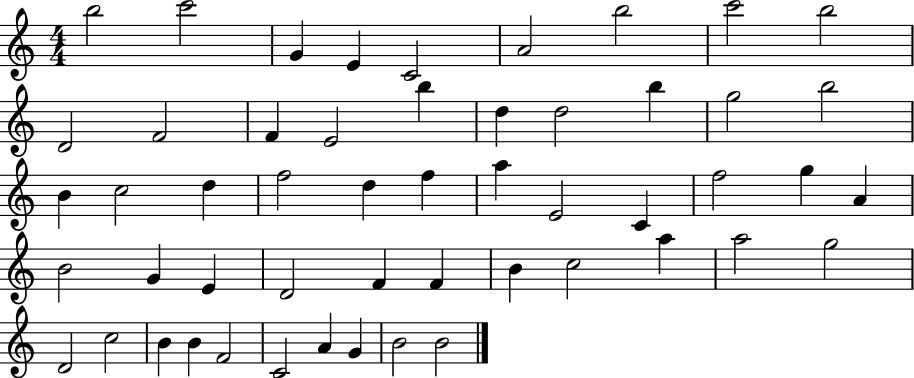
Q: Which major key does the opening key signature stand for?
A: C major